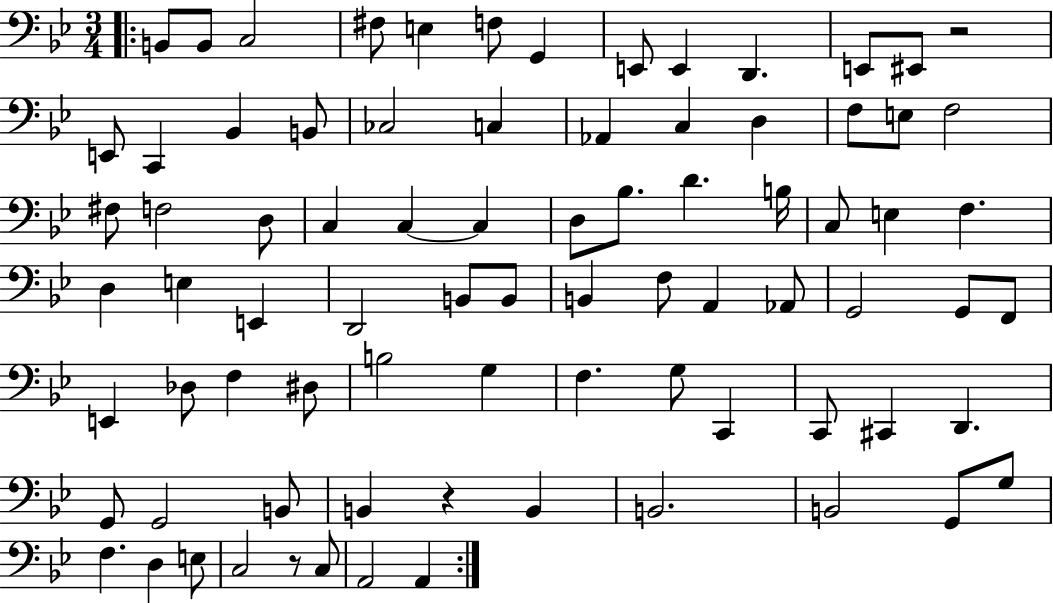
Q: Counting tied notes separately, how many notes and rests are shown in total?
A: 81